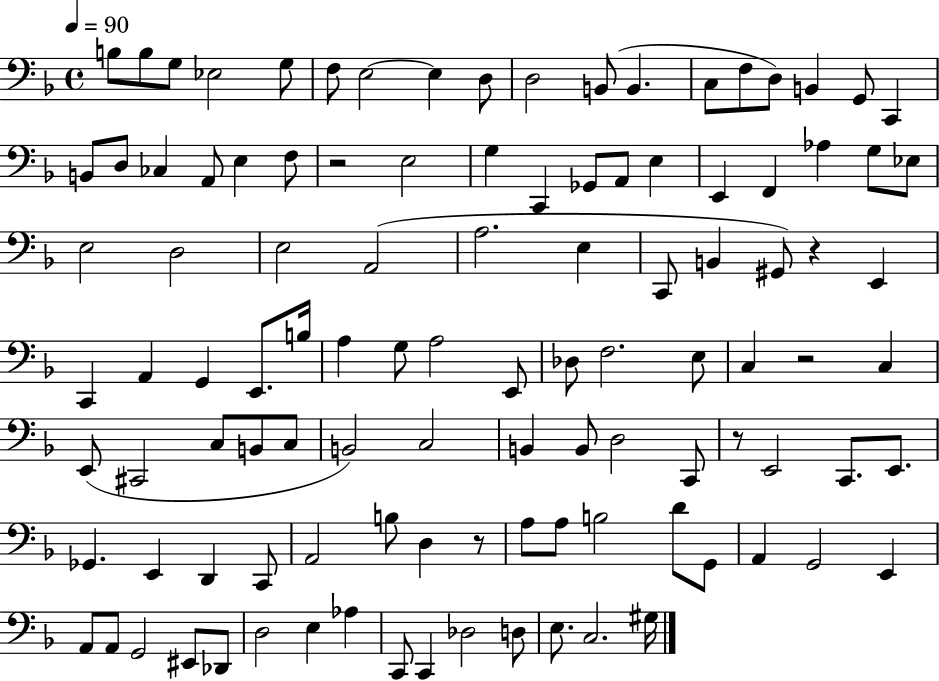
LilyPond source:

{
  \clef bass
  \time 4/4
  \defaultTimeSignature
  \key f \major
  \tempo 4 = 90
  b8 b8 g8 ees2 g8 | f8 e2~ e4 d8 | d2 b,8( b,4. | c8 f8 d8) b,4 g,8 c,4 | \break b,8 d8 ces4 a,8 e4 f8 | r2 e2 | g4 c,4 ges,8 a,8 e4 | e,4 f,4 aes4 g8 ees8 | \break e2 d2 | e2 a,2( | a2. e4 | c,8 b,4 gis,8) r4 e,4 | \break c,4 a,4 g,4 e,8. b16 | a4 g8 a2 e,8 | des8 f2. e8 | c4 r2 c4 | \break e,8( cis,2 c8 b,8 c8 | b,2) c2 | b,4 b,8 d2 c,8 | r8 e,2 c,8. e,8. | \break ges,4. e,4 d,4 c,8 | a,2 b8 d4 r8 | a8 a8 b2 d'8 g,8 | a,4 g,2 e,4 | \break a,8 a,8 g,2 eis,8 des,8 | d2 e4 aes4 | c,8 c,4 des2 d8 | e8. c2. gis16 | \break \bar "|."
}